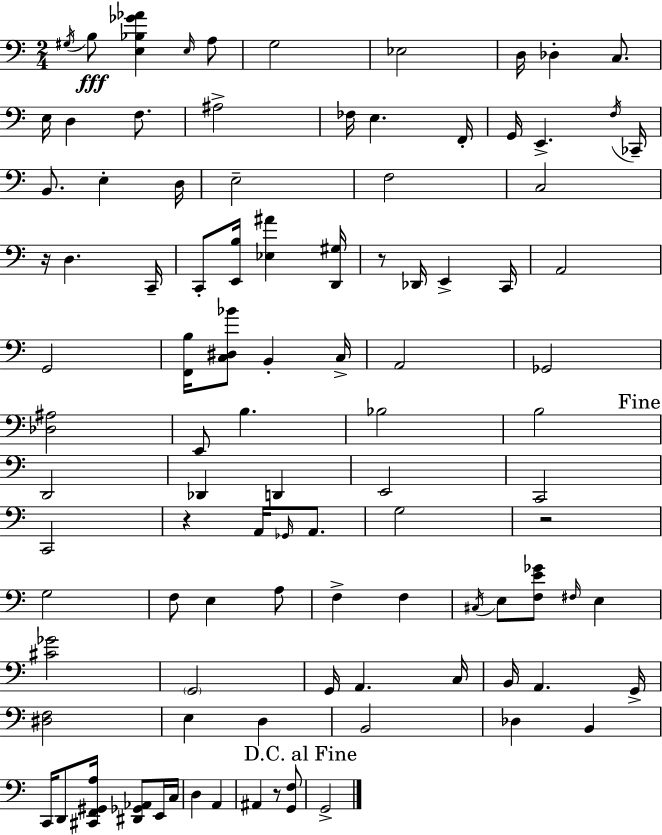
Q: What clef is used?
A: bass